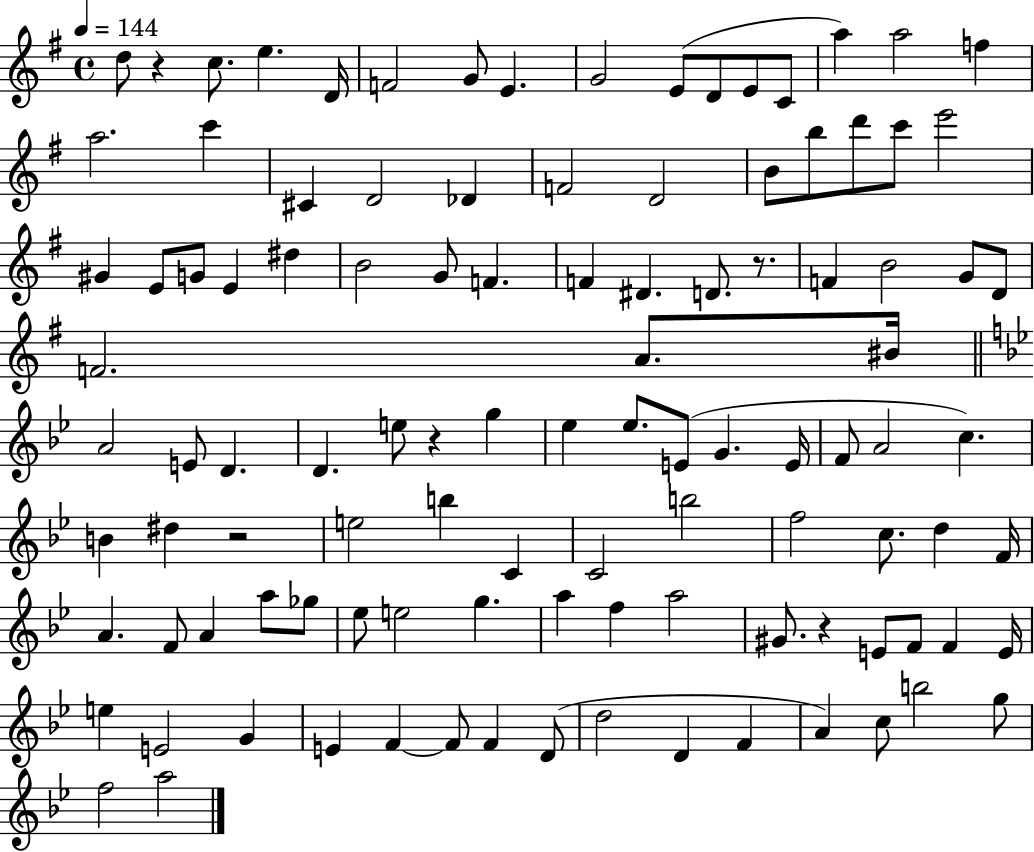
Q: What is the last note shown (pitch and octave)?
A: A5